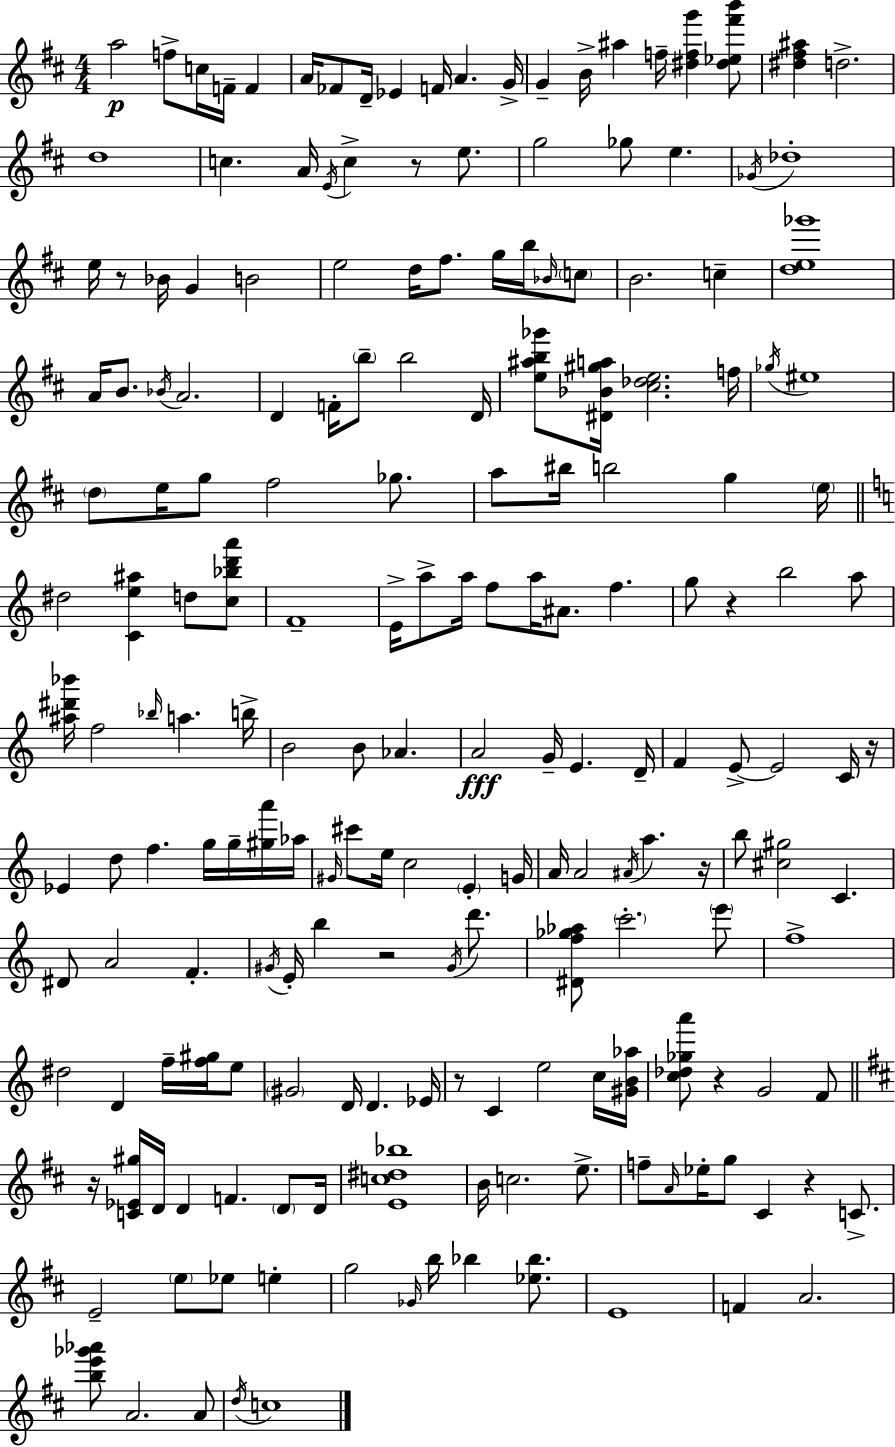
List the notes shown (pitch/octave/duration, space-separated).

A5/h F5/e C5/s F4/s F4/q A4/s Fb4/e D4/s Eb4/q F4/s A4/q. G4/s G4/q B4/s A#5/q F5/s [D#5,F5,G6]/q [D#5,Eb5,F#6,B6]/e [D#5,F#5,A#5]/q D5/h. D5/w C5/q. A4/s {E4/s} C5/q R/e E5/e. G5/h Gb5/e E5/q. {Gb4/s} Db5/w E5/s R/e Bb4/s G4/q B4/h E5/h D5/s F#5/e. G5/s B5/s {Bb4/s} C5/e B4/h. C5/q [D5,E5,Gb6]/w A4/s B4/e. {Bb4/s} A4/h. D4/q F4/s B5/e B5/h D4/s [E5,A#5,B5,Gb6]/e [D#4,Bb4,G#5,A5]/s [C#5,Db5,E5]/h. F5/s {Gb5/s} E#5/w D5/e E5/s G5/e F#5/h Gb5/e. A5/e B#5/s B5/h G5/q E5/s D#5/h [C4,E5,A#5]/q D5/e [C5,Bb5,D6,A6]/e F4/w E4/s A5/e A5/s F5/e A5/s A#4/e. F5/q. G5/e R/q B5/h A5/e [A#5,D#6,Bb6]/s F5/h {Bb5/s} A5/q. B5/s B4/h B4/e Ab4/q. A4/h G4/s E4/q. D4/s F4/q E4/e E4/h C4/s R/s Eb4/q D5/e F5/q. G5/s G5/s [G#5,A6]/s Ab5/s {G#4/s} C#6/e E5/s C5/h E4/q G4/s A4/s A4/h {A#4/s} A5/q. R/s B5/e [C#5,G#5]/h C4/q. D#4/e A4/h F4/q. {G#4/s} E4/s B5/q R/h {G#4/s} D6/e. [D#4,F5,Gb5,Ab5]/e C6/h. E6/e F5/w D#5/h D4/q F5/s [F5,G#5]/s E5/e G#4/h D4/s D4/q. Eb4/s R/e C4/q E5/h C5/s [G#4,B4,Ab5]/s [C5,Db5,Gb5,A6]/e R/q G4/h F4/e R/s [C4,Eb4,G#5]/s D4/s D4/q F4/q. D4/e D4/s [E4,C5,D#5,Bb5]/w B4/s C5/h. E5/e. F5/e {A4/s} Eb5/s G5/e C#4/q R/q C4/e. E4/h E5/e Eb5/e E5/q G5/h {Gb4/s} B5/s Bb5/q [Eb5,Bb5]/e. E4/w F4/q A4/h. [B5,E6,Gb6,Ab6]/e A4/h. A4/e {D5/s} C5/w